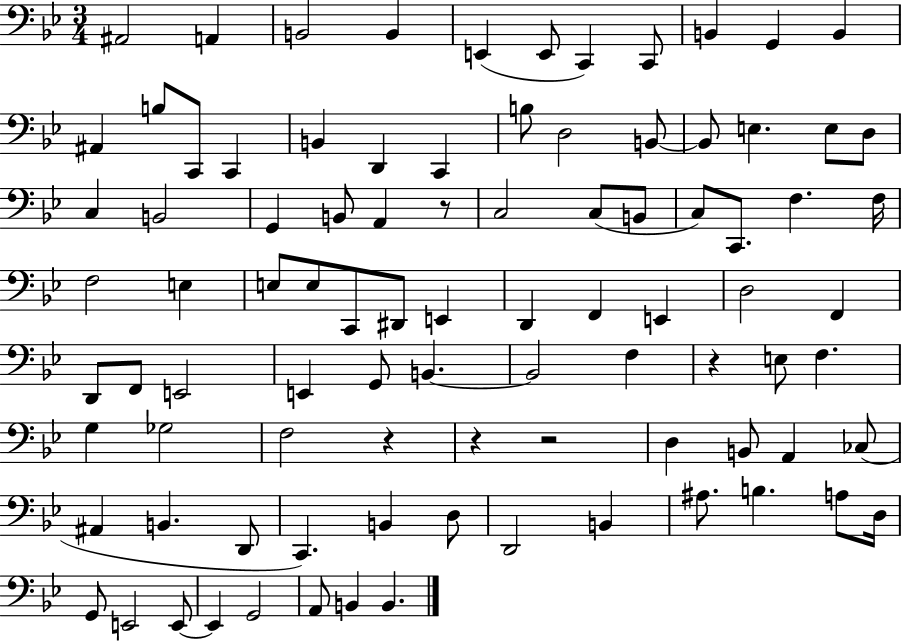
X:1
T:
M:3/4
L:1/8
K:Bb clef=bass
^A,,4 =A,,2 | =B,,4 =B,,2 | (=E,,2 =E,, C,,2) C,, | =B,,2 G,,2 =B,,2 |
^A,,2 =B, C,, C,,2 | =B,,2 D,,2 C,,2 | =B, D,4 =B,,- | =B,, =E,3 =E, D, |
C,2 =B,,4 | G,,2 =B,, A,,2 z | C,4 (C, =B,, | C,) C,,3/2 F,3 F,/2 |
F,4 =E,2 | =E, =E, C,, ^D,, =E,,2 | D,,2 F,,2 =E,,2 | D,4 F,,2 |
D,, F,, =E,,4 | =E,,2 G,, =B,,3- | =B,,4 F,2 | z2 =E, F,3 |
G,2 _G,4 | F,4 z2 | z2 z4 | D,2 =B,, A,,2 (_C, |
^A,,2 =B,,3 D,, | C,,3) =B,,2 D, | D,,4 =B,,2 | ^A,3/2 =B,3 =A, D,/2 |
G,, =E,,4 =E,,- | =E,,2 G,,4 | A,, =B,,2 =B,,3 |]